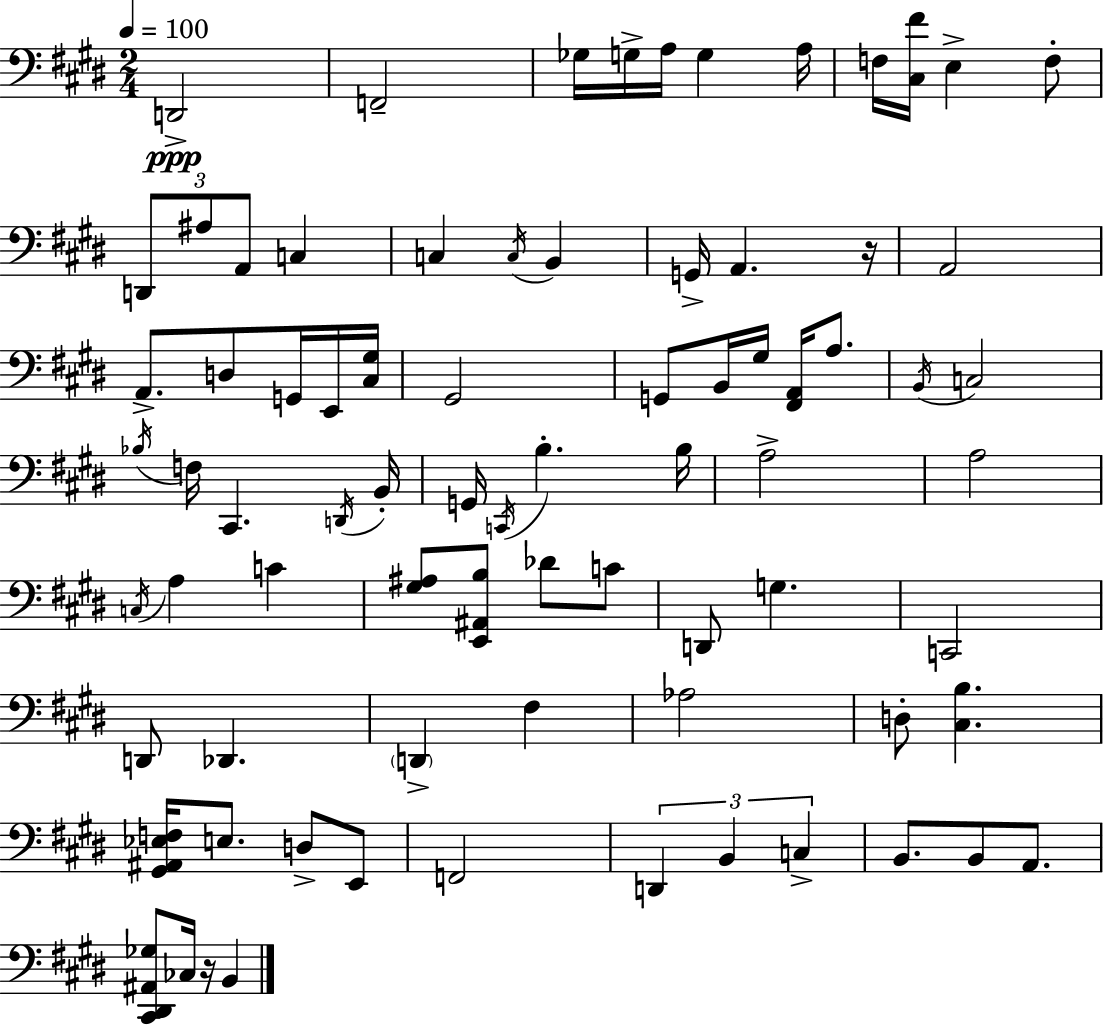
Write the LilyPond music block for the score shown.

{
  \clef bass
  \numericTimeSignature
  \time 2/4
  \key e \major
  \tempo 4 = 100
  d,2->\ppp | f,2-- | ges16 g16-> a16 g4 a16 | f16 <cis fis'>16 e4-> f8-. | \break \tuplet 3/2 { d,8 ais8 a,8 } c4 | c4 \acciaccatura { c16 } b,4 | g,16-> a,4. r16 | a,2 | \break a,8.-> d8 g,16 e,16 <cis gis>16 | gis,2 | g,8 b,16 gis16 <fis, a,>16 a8. | \acciaccatura { b,16 } c2 | \break \acciaccatura { bes16 } f16 cis,4. \acciaccatura { d,16 } b,16-. | g,16 \acciaccatura { c,16 } b4.-. b16 | a2-> | a2 | \break \acciaccatura { c16 } a4 c'4 | <gis ais>8 <e, ais, b>8 des'8 c'8 | d,8 g4. | c,2 | \break d,8 des,4. | \parenthesize d,4-> fis4 | aes2 | d8-. <cis b>4. | \break <gis, ais, ees f>16 e8. d8-> e,8 | f,2 | \tuplet 3/2 { d,4 b,4 c4-> } | b,8. b,8 a,8. | \break <cis, dis, ais, ges>8 ces16 r16 b,4 | \bar "|."
}